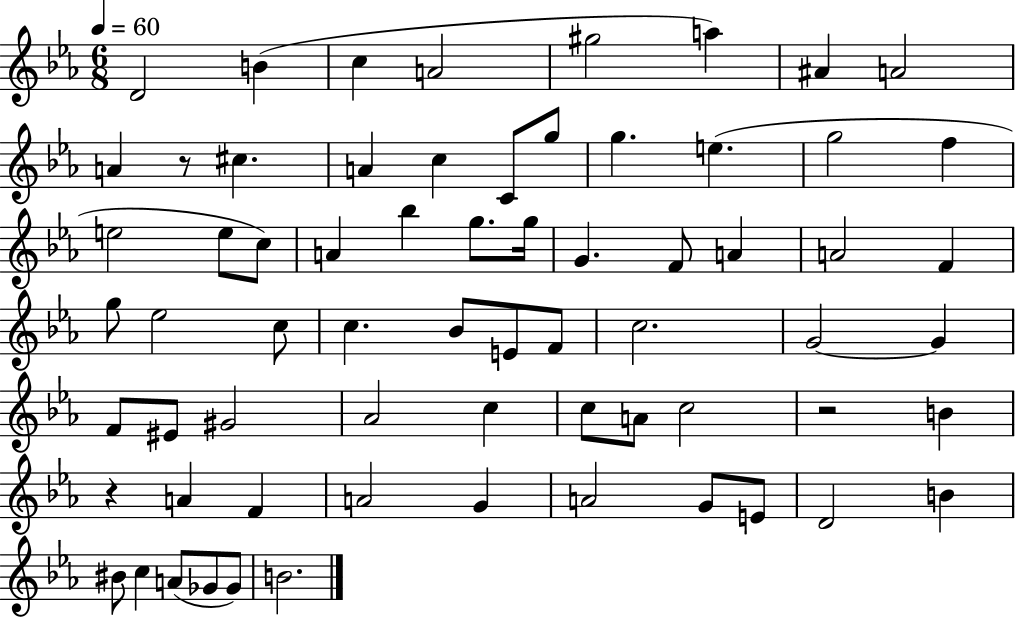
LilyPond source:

{
  \clef treble
  \numericTimeSignature
  \time 6/8
  \key ees \major
  \tempo 4 = 60
  d'2 b'4( | c''4 a'2 | gis''2 a''4) | ais'4 a'2 | \break a'4 r8 cis''4. | a'4 c''4 c'8 g''8 | g''4. e''4.( | g''2 f''4 | \break e''2 e''8 c''8) | a'4 bes''4 g''8. g''16 | g'4. f'8 a'4 | a'2 f'4 | \break g''8 ees''2 c''8 | c''4. bes'8 e'8 f'8 | c''2. | g'2~ g'4 | \break f'8 eis'8 gis'2 | aes'2 c''4 | c''8 a'8 c''2 | r2 b'4 | \break r4 a'4 f'4 | a'2 g'4 | a'2 g'8 e'8 | d'2 b'4 | \break bis'8 c''4 a'8( ges'8 ges'8) | b'2. | \bar "|."
}